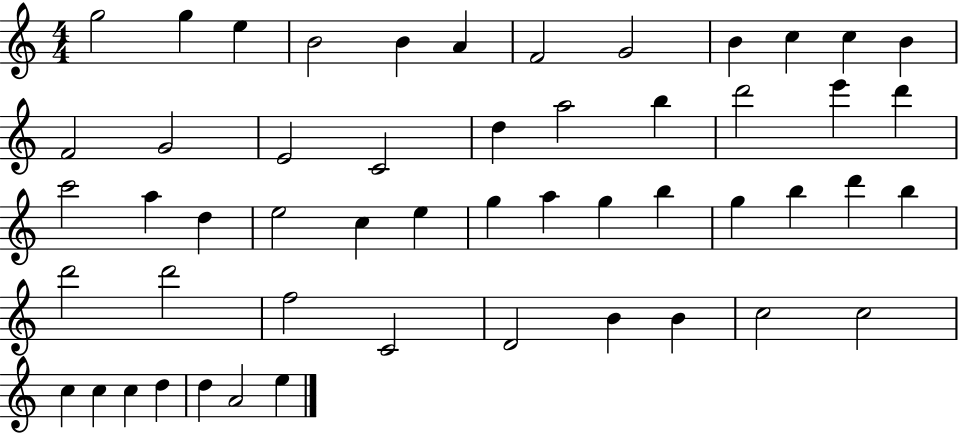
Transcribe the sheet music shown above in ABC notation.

X:1
T:
M:4/4
L:1/8
K:C
g4 g2 e2 | B4 B2 A2 | F4 G4 | B2 c2 c2 B2 |
F4 G4 | E4 C4 | d2 a4 b2 | d'4 e'2 d'2 |
c'4 a2 d2 | e4 c2 e2 | g2 a2 g2 b2 | g2 b2 d'2 b2 |
d'4 d'4 | f4 C4 | D4 B2 B2 | c4 c4 |
c2 c2 c2 d2 | d2 A4 e2 |]